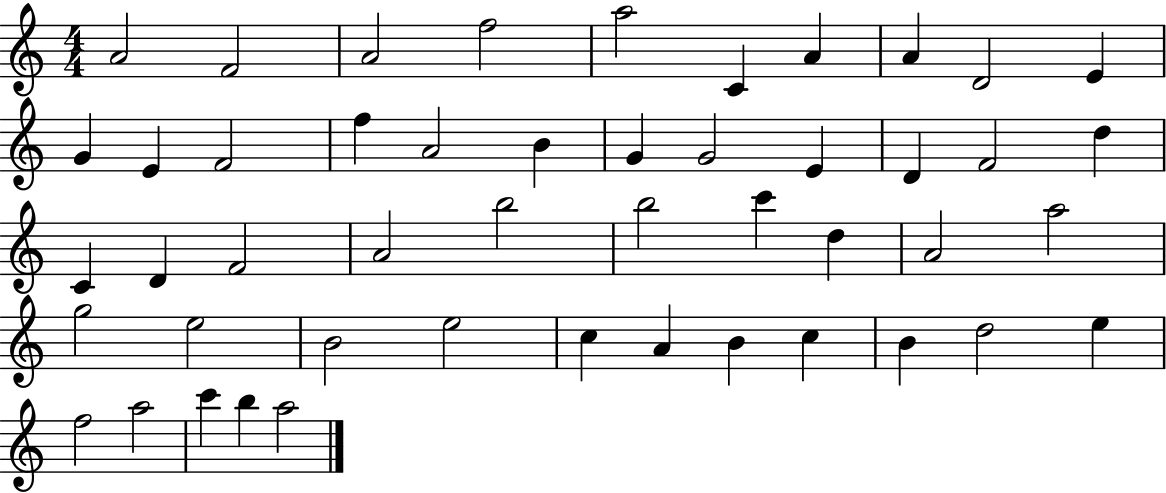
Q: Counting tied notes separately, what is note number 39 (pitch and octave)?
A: B4